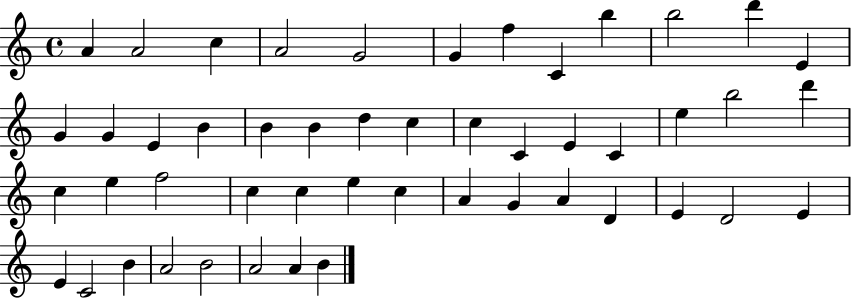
A4/q A4/h C5/q A4/h G4/h G4/q F5/q C4/q B5/q B5/h D6/q E4/q G4/q G4/q E4/q B4/q B4/q B4/q D5/q C5/q C5/q C4/q E4/q C4/q E5/q B5/h D6/q C5/q E5/q F5/h C5/q C5/q E5/q C5/q A4/q G4/q A4/q D4/q E4/q D4/h E4/q E4/q C4/h B4/q A4/h B4/h A4/h A4/q B4/q